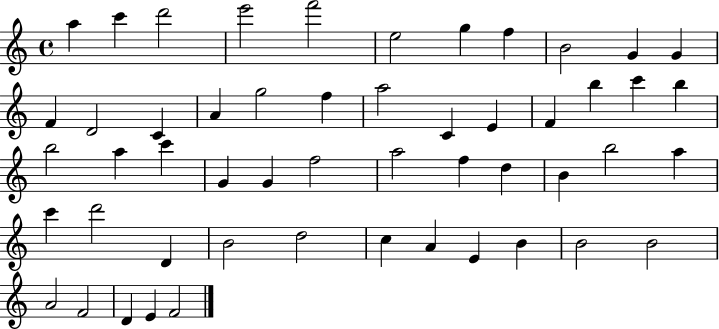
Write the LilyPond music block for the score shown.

{
  \clef treble
  \time 4/4
  \defaultTimeSignature
  \key c \major
  a''4 c'''4 d'''2 | e'''2 f'''2 | e''2 g''4 f''4 | b'2 g'4 g'4 | \break f'4 d'2 c'4 | a'4 g''2 f''4 | a''2 c'4 e'4 | f'4 b''4 c'''4 b''4 | \break b''2 a''4 c'''4 | g'4 g'4 f''2 | a''2 f''4 d''4 | b'4 b''2 a''4 | \break c'''4 d'''2 d'4 | b'2 d''2 | c''4 a'4 e'4 b'4 | b'2 b'2 | \break a'2 f'2 | d'4 e'4 f'2 | \bar "|."
}